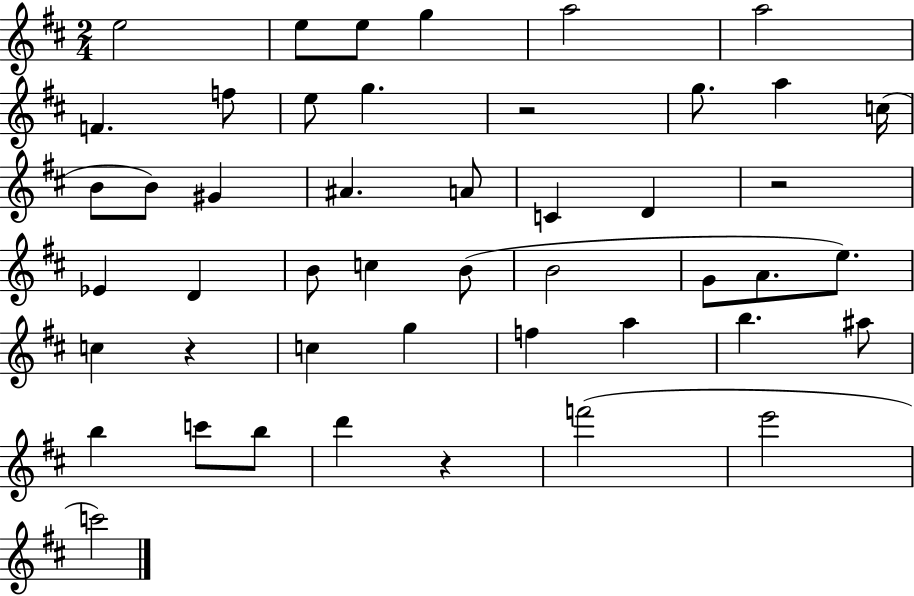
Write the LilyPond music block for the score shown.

{
  \clef treble
  \numericTimeSignature
  \time 2/4
  \key d \major
  e''2 | e''8 e''8 g''4 | a''2 | a''2 | \break f'4. f''8 | e''8 g''4. | r2 | g''8. a''4 c''16( | \break b'8 b'8) gis'4 | ais'4. a'8 | c'4 d'4 | r2 | \break ees'4 d'4 | b'8 c''4 b'8( | b'2 | g'8 a'8. e''8.) | \break c''4 r4 | c''4 g''4 | f''4 a''4 | b''4. ais''8 | \break b''4 c'''8 b''8 | d'''4 r4 | f'''2( | e'''2 | \break c'''2) | \bar "|."
}